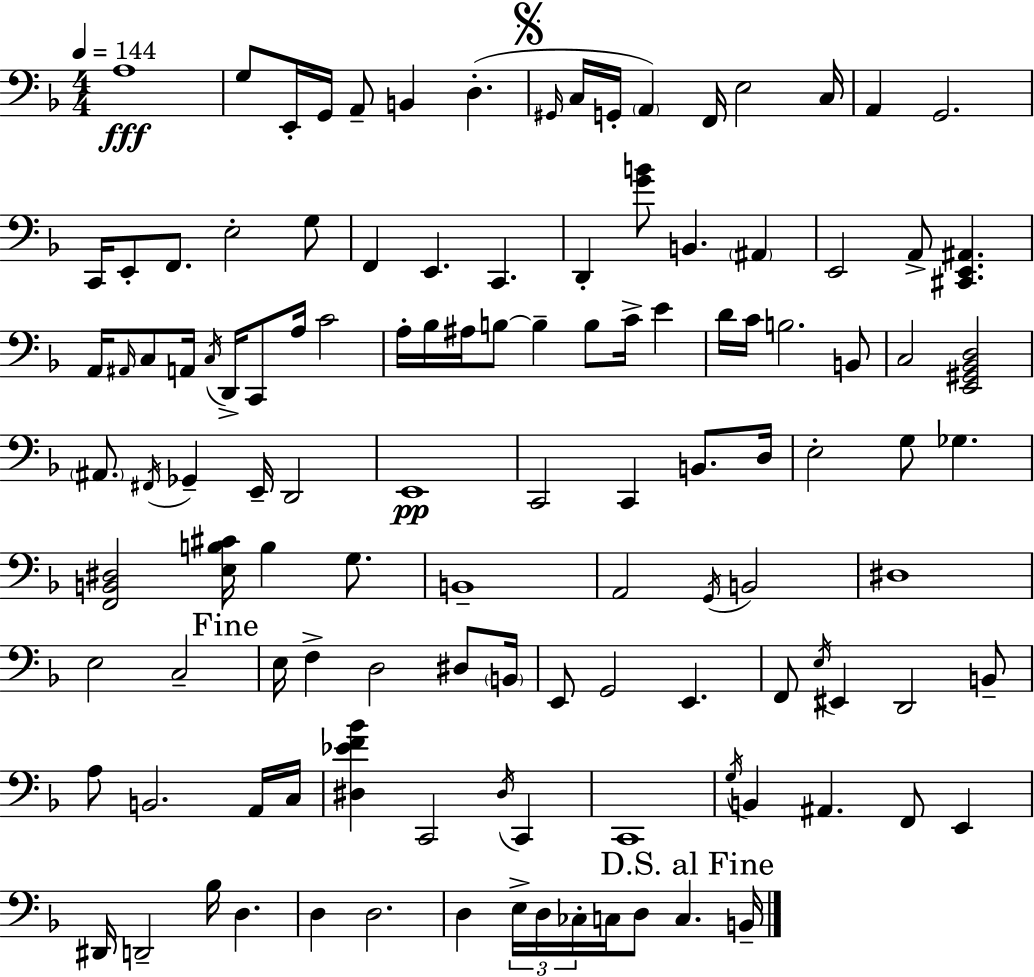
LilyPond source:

{
  \clef bass
  \numericTimeSignature
  \time 4/4
  \key d \minor
  \tempo 4 = 144
  a1\fff | g8 e,16-. g,16 a,8-- b,4 d4.-.( | \mark \markup { \musicglyph "scripts.segno" } \grace { gis,16 } c16 g,16-. \parenthesize a,4) f,16 e2 c16 | a,4 g,2. | \break c,16 e,8-. f,8. e2-. g8 | f,4 e,4. c,4. | d,4-. <g' b'>8 b,4. \parenthesize ais,4 | e,2 a,8-> <cis, e, ais,>4. | \break a,16 \grace { ais,16 } c8 a,16 \acciaccatura { c16 } d,16-> c,8 a16 c'2 | a16-. bes16 ais16 b8~ b4-- b8 c'16-> e'4 | d'16 c'16 b2. b,8 | c2 <e, gis, bes, d>2 | \break \parenthesize ais,8. \acciaccatura { fis,16 } ges,4-- e,16-- d,2 | e,1\pp | c,2 c,4 b,8. d16 | e2-. g8 ges4. | \break <f, b, dis>2 <e b cis'>16 b4 g8. | b,1-- | a,2 \acciaccatura { g,16 } b,2 | dis1 | \break e2 c2-- | \once \override Score.RehearsalMark.break-visibility = #begin-of-line-invisible \once \override Score.RehearsalMark.self-alignment-X = #RIGHT \mark "Fine" e16 f4-> d2 dis8 \parenthesize b,16 | e,8 g,2 e,4. | f,8 \acciaccatura { e16 } eis,4 d,2 b,8-- | \break a8 b,2. a,16 c16 | <dis ees' f' bes'>4 c,2 \acciaccatura { dis16 } c,4 | c,1 | \acciaccatura { g16 } b,4 ais,4. f,8 e,4 | \break dis,16 d,2-- bes16 d4. | d4 d2. | d4 \tuplet 3/2 { e16-> d16 ces16-. } c16 d8 c4. b,16-- | \once \override Score.RehearsalMark.break-visibility = #begin-of-line-invisible \once \override Score.RehearsalMark.self-alignment-X = #RIGHT \mark "D.S. al Fine" \bar "|."
}